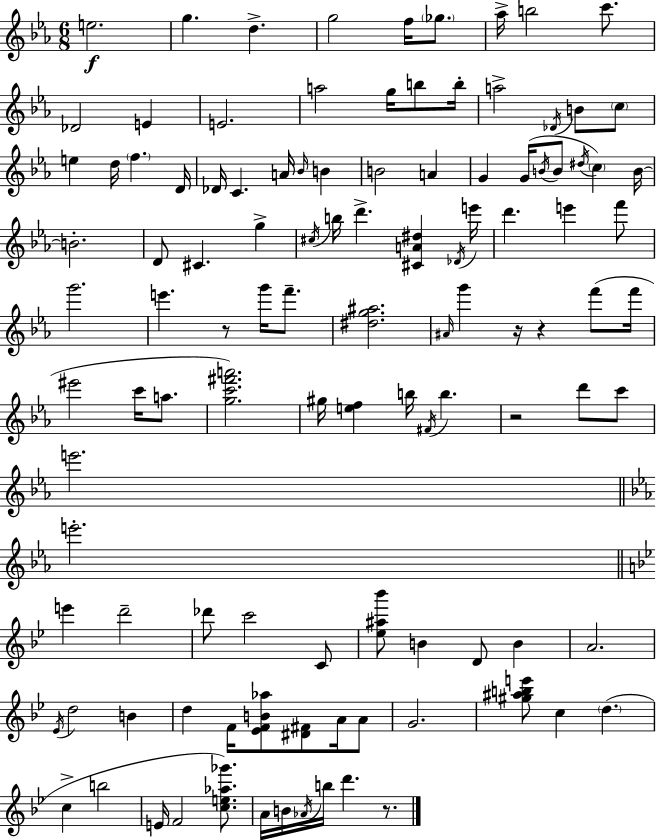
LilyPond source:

{
  \clef treble
  \numericTimeSignature
  \time 6/8
  \key c \minor
  e''2.\f | g''4. d''4.-> | g''2 f''16 \parenthesize ges''8. | aes''16-> b''2 c'''8. | \break des'2 e'4 | e'2. | a''2 g''16 b''8 b''16-. | a''2-> \acciaccatura { des'16 } b'8 \parenthesize c''8 | \break e''4 d''16 \parenthesize f''4. d'16 | des'16 c'4. a'16 \grace { bes'16 } b'4 | b'2 a'4 | g'4 g'16( \acciaccatura { b'16 } b'8 \acciaccatura { dis''16 }) \parenthesize c''4 b'16~ | \break b'2.-. | d'8 cis'4. g''4-> | \acciaccatura { cis''16 } b''16 d'''4.-> <cis' a' dis''>4 \acciaccatura { des'16 } e'''16 | d'''4. e'''4 f'''8 | \break g'''2. | e'''4. r8 g'''16 f'''8.-- | <dis'' g'' ais''>2. | \grace { ais'16 } g'''4 r16 r4 f'''8( f'''16 | \break eis'''2 c'''16 a''8. | <g'' c''' fis''' a'''>2.) | gis''16 <e'' f''>4 b''16 \acciaccatura { fis'16 } b''4. | r2 d'''8 c'''8 | \break e'''2. | \bar "||" \break \key c \minor e'''2.-. | \bar "||" \break \key g \minor e'''4 d'''2-- | des'''8 c'''2 c'8 | <ees'' ais'' bes'''>8 b'4 d'8 b'4 | a'2. | \break \acciaccatura { ees'16 } d''2 b'4 | d''4 f'16 <ees' f' b' aes''>8 <dis' fis'>8 a'16 a'8 | g'2. | <gis'' ais'' b'' e'''>8 c''4 \parenthesize d''4.( | \break c''4-> b''2 | e'16 f'2 <c'' e'' aes'' ges'''>8.) | a'16 b'16 \acciaccatura { aes'16 } b''16 d'''4. r8. | \bar "|."
}